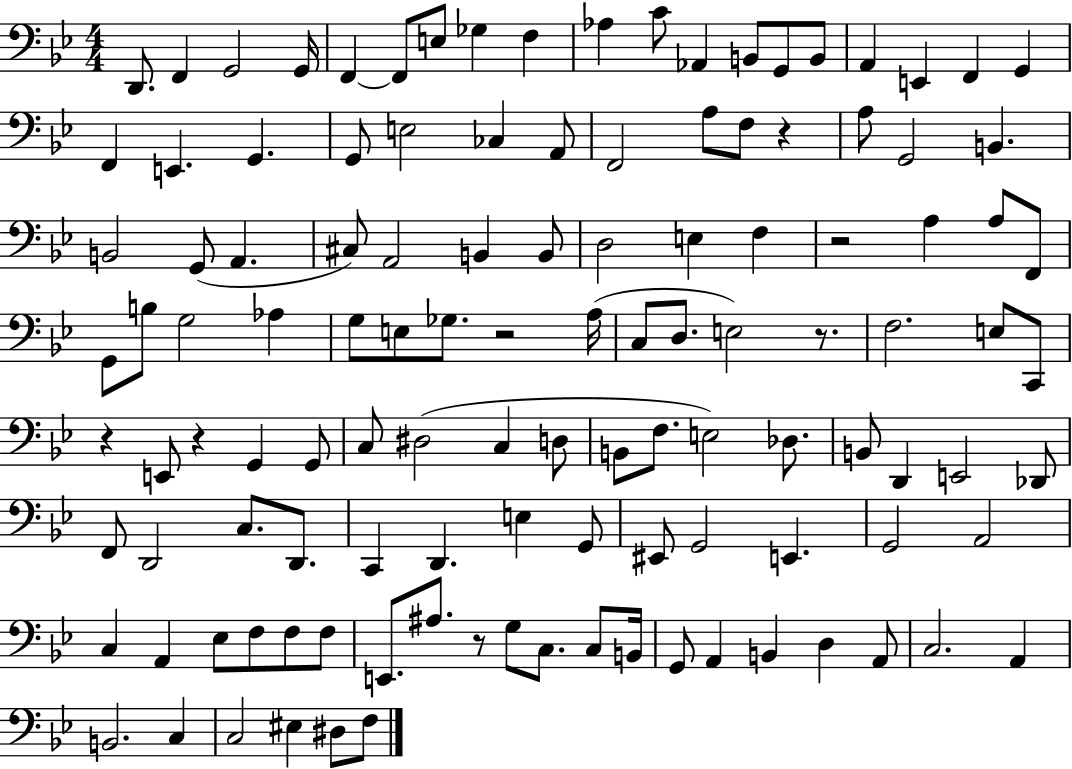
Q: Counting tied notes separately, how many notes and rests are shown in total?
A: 119